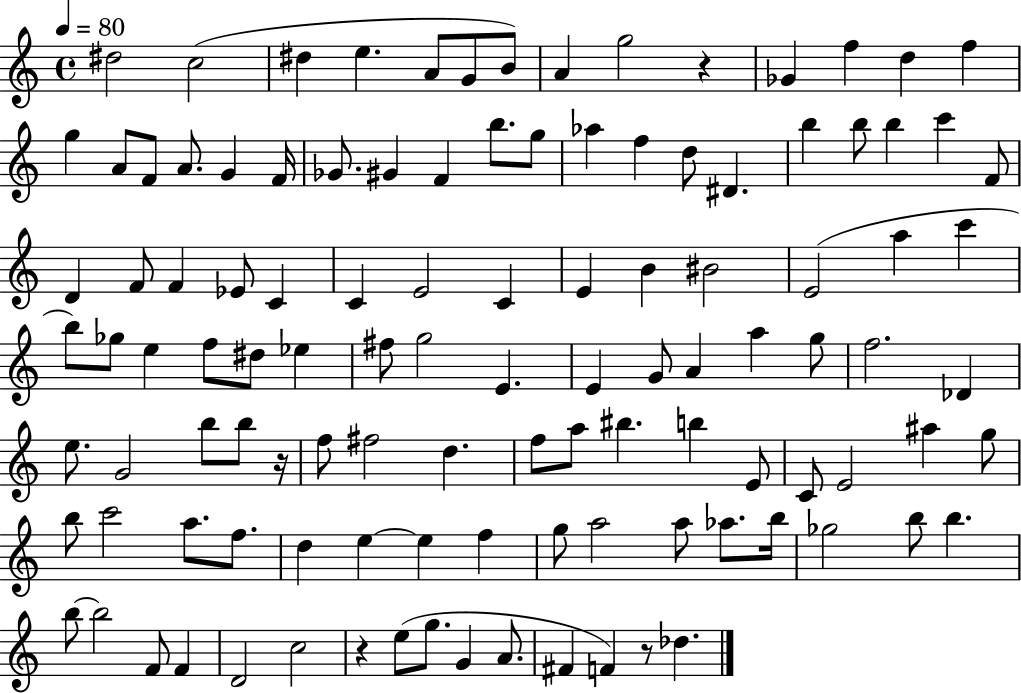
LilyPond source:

{
  \clef treble
  \time 4/4
  \defaultTimeSignature
  \key c \major
  \tempo 4 = 80
  dis''2 c''2( | dis''4 e''4. a'8 g'8 b'8) | a'4 g''2 r4 | ges'4 f''4 d''4 f''4 | \break g''4 a'8 f'8 a'8. g'4 f'16 | ges'8. gis'4 f'4 b''8. g''8 | aes''4 f''4 d''8 dis'4. | b''4 b''8 b''4 c'''4 f'8 | \break d'4 f'8 f'4 ees'8 c'4 | c'4 e'2 c'4 | e'4 b'4 bis'2 | e'2( a''4 c'''4 | \break b''8) ges''8 e''4 f''8 dis''8 ees''4 | fis''8 g''2 e'4. | e'4 g'8 a'4 a''4 g''8 | f''2. des'4 | \break e''8. g'2 b''8 b''8 r16 | f''8 fis''2 d''4. | f''8 a''8 bis''4. b''4 e'8 | c'8 e'2 ais''4 g''8 | \break b''8 c'''2 a''8. f''8. | d''4 e''4~ e''4 f''4 | g''8 a''2 a''8 aes''8. b''16 | ges''2 b''8 b''4. | \break b''8~ b''2 f'8 f'4 | d'2 c''2 | r4 e''8( g''8. g'4 a'8. | fis'4 f'4) r8 des''4. | \break \bar "|."
}